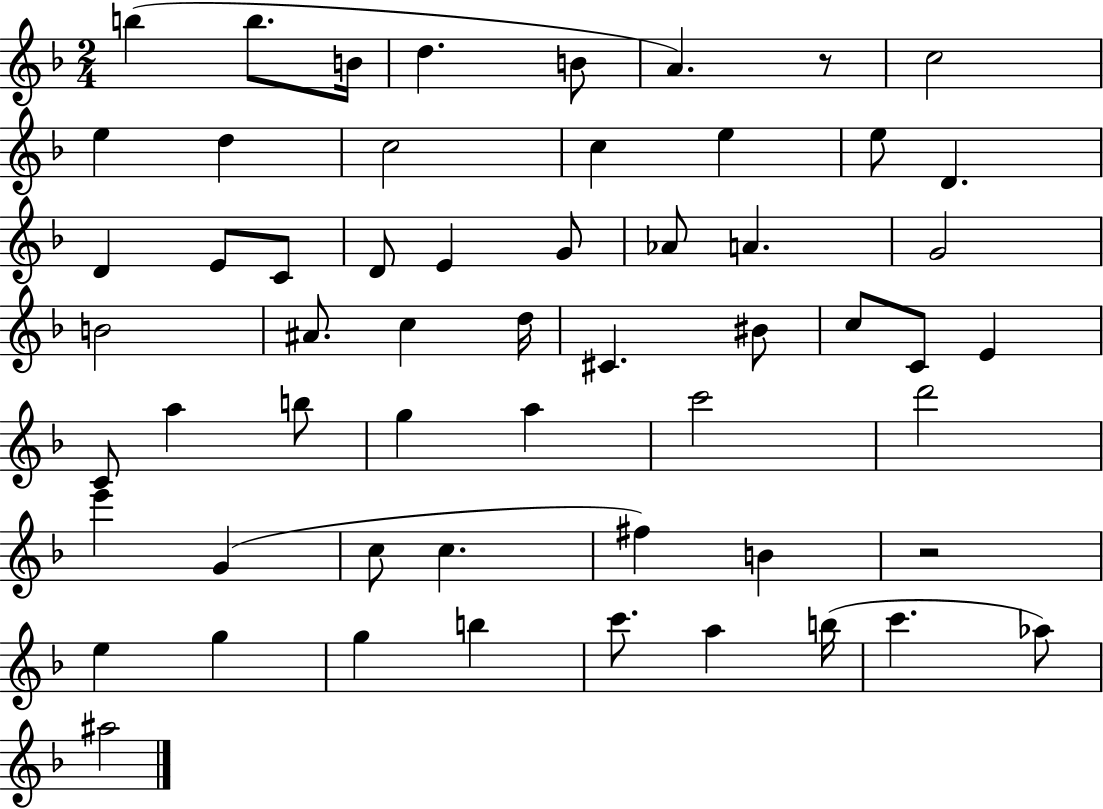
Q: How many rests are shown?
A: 2